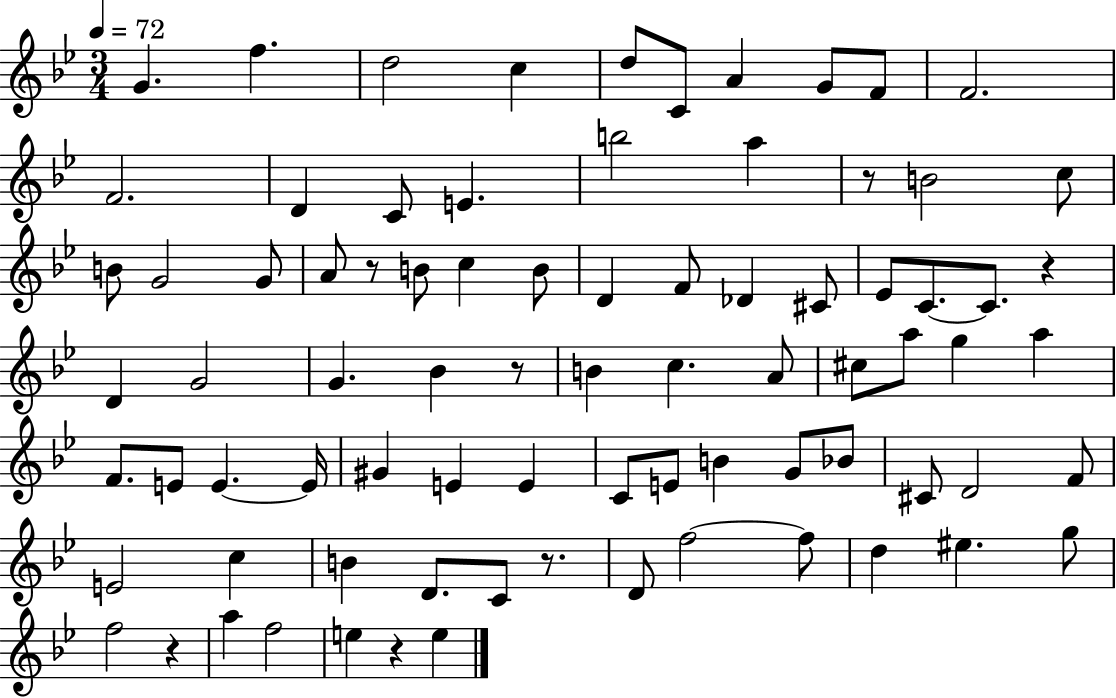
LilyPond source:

{
  \clef treble
  \numericTimeSignature
  \time 3/4
  \key bes \major
  \tempo 4 = 72
  g'4. f''4. | d''2 c''4 | d''8 c'8 a'4 g'8 f'8 | f'2. | \break f'2. | d'4 c'8 e'4. | b''2 a''4 | r8 b'2 c''8 | \break b'8 g'2 g'8 | a'8 r8 b'8 c''4 b'8 | d'4 f'8 des'4 cis'8 | ees'8 c'8.~ c'8. r4 | \break d'4 g'2 | g'4. bes'4 r8 | b'4 c''4. a'8 | cis''8 a''8 g''4 a''4 | \break f'8. e'8 e'4.~ e'16 | gis'4 e'4 e'4 | c'8 e'8 b'4 g'8 bes'8 | cis'8 d'2 f'8 | \break e'2 c''4 | b'4 d'8. c'8 r8. | d'8 f''2~ f''8 | d''4 eis''4. g''8 | \break f''2 r4 | a''4 f''2 | e''4 r4 e''4 | \bar "|."
}